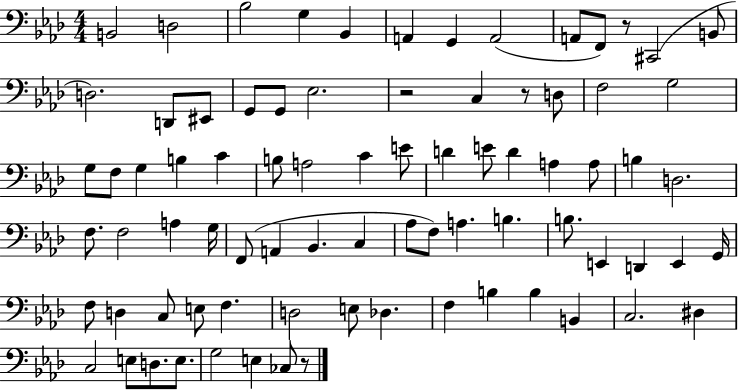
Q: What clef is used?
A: bass